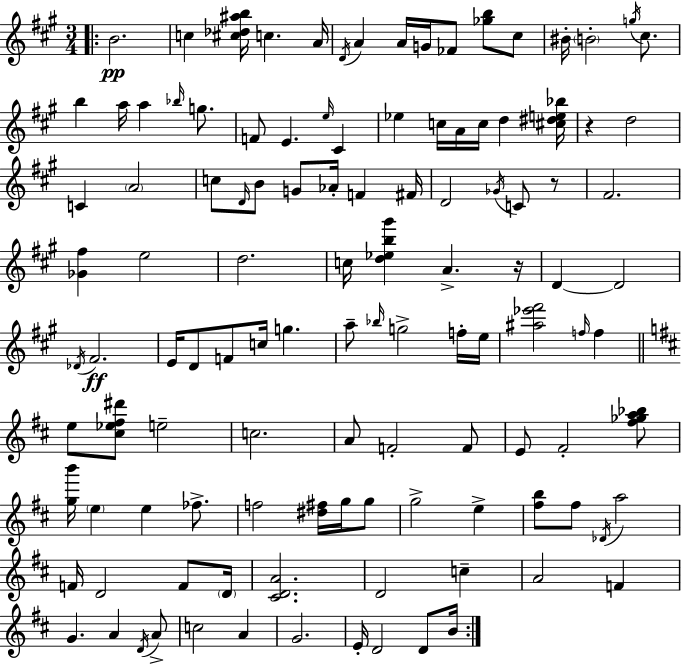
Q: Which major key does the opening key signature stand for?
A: A major